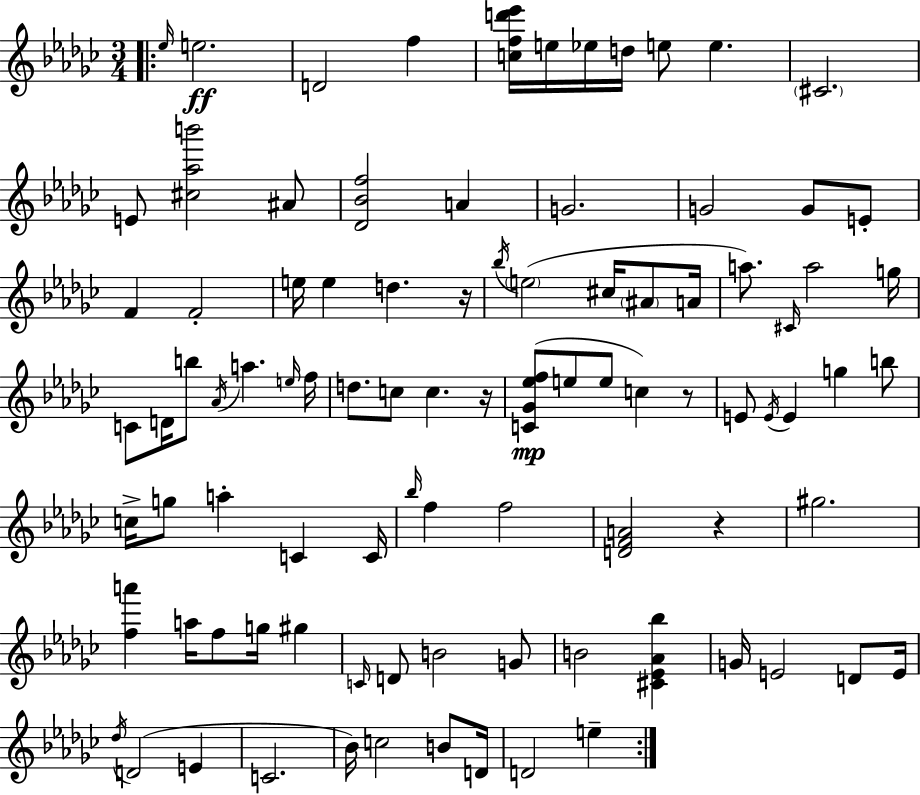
{Eb5/s} E5/h. D4/h F5/q [C5,F5,D6,Eb6]/s E5/s Eb5/s D5/s E5/e E5/q. C#4/h. E4/e [C#5,Ab5,B6]/h A#4/e [Db4,Bb4,F5]/h A4/q G4/h. G4/h G4/e E4/e F4/q F4/h E5/s E5/q D5/q. R/s {Bb5/s} E5/h C#5/s A#4/e A4/s A5/e. {C#4/s} A5/h G5/s C4/e D4/s B5/e {Ab4/s} A5/q. {E5/s} F5/s D5/e. C5/e C5/q. R/s [C4,Gb4,Eb5,F5]/e E5/e E5/e C5/q R/e E4/e {E4/s} E4/q G5/q B5/e C5/s G5/e A5/q C4/q C4/s {Bb5/s} F5/q F5/h [D4,F4,A4]/h R/q G#5/h. [F5,A6]/q A5/s F5/e G5/s G#5/q {C4/s} D4/e B4/h G4/e B4/h [C#4,Eb4,Ab4,Bb5]/q G4/s E4/h D4/e E4/s {Db5/s} D4/h E4/q C4/h. Bb4/s C5/h B4/e D4/s D4/h E5/q